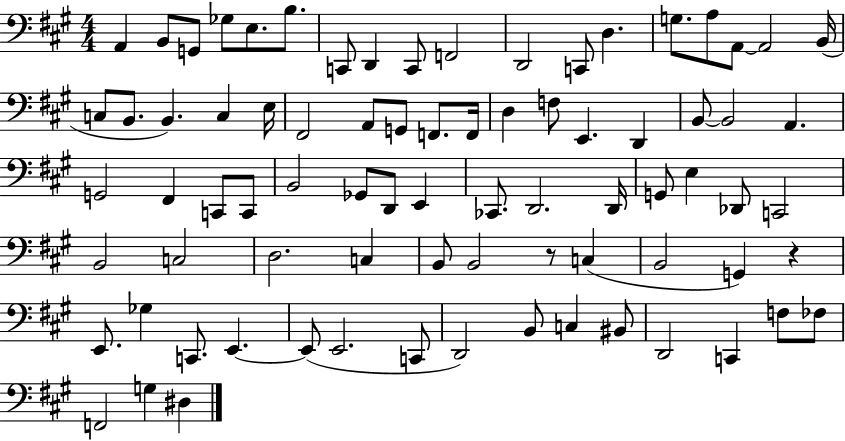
{
  \clef bass
  \numericTimeSignature
  \time 4/4
  \key a \major
  a,4 b,8 g,8 ges8 e8. b8. | c,8 d,4 c,8 f,2 | d,2 c,8 d4. | g8. a8 a,8~ a,2 b,16( | \break c8 b,8. b,4.) c4 e16 | fis,2 a,8 g,8 f,8. f,16 | d4 f8 e,4. d,4 | b,8~ b,2 a,4. | \break g,2 fis,4 c,8 c,8 | b,2 ges,8 d,8 e,4 | ces,8. d,2. d,16 | g,8 e4 des,8 c,2 | \break b,2 c2 | d2. c4 | b,8 b,2 r8 c4( | b,2 g,4) r4 | \break e,8. ges4 c,8. e,4.~ | e,8( e,2. c,8 | d,2) b,8 c4 bis,8 | d,2 c,4 f8 fes8 | \break f,2 g4 dis4 | \bar "|."
}